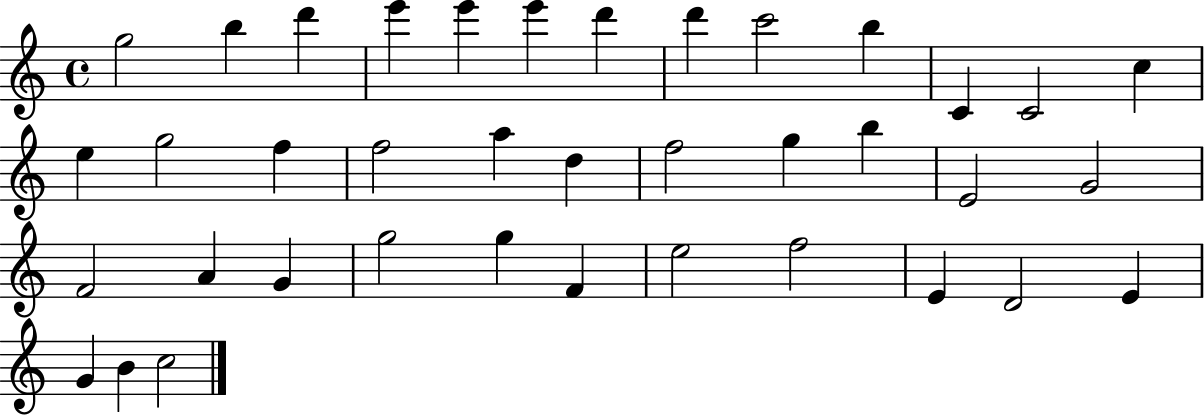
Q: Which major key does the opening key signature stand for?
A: C major